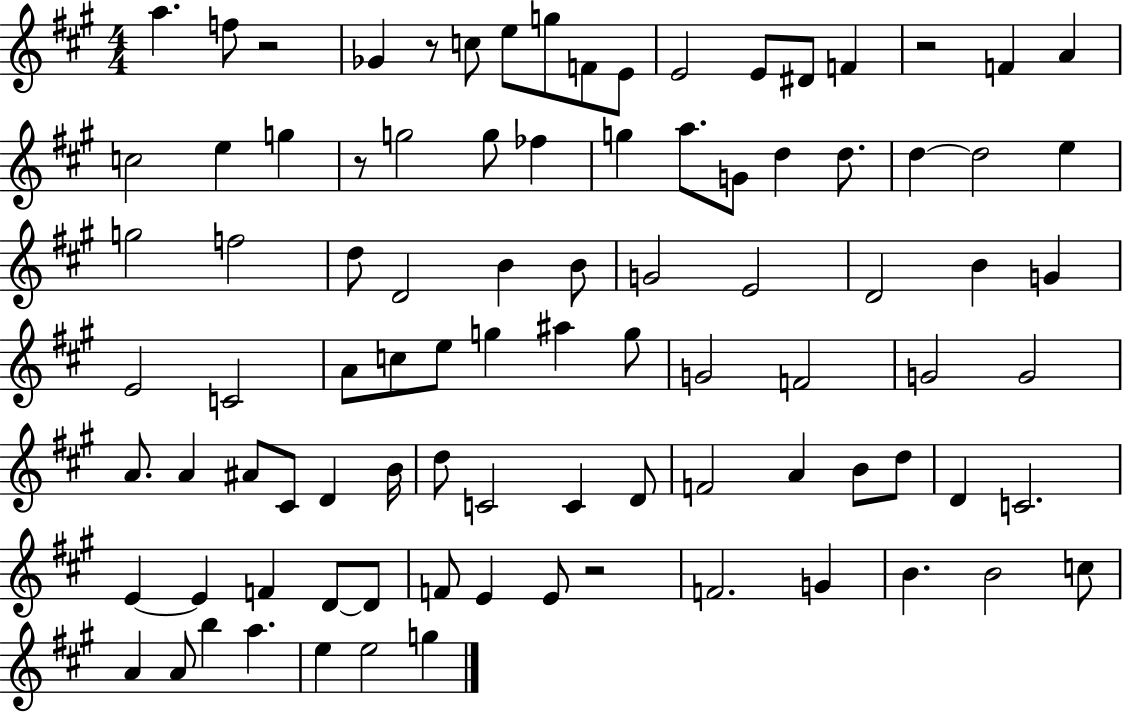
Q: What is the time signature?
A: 4/4